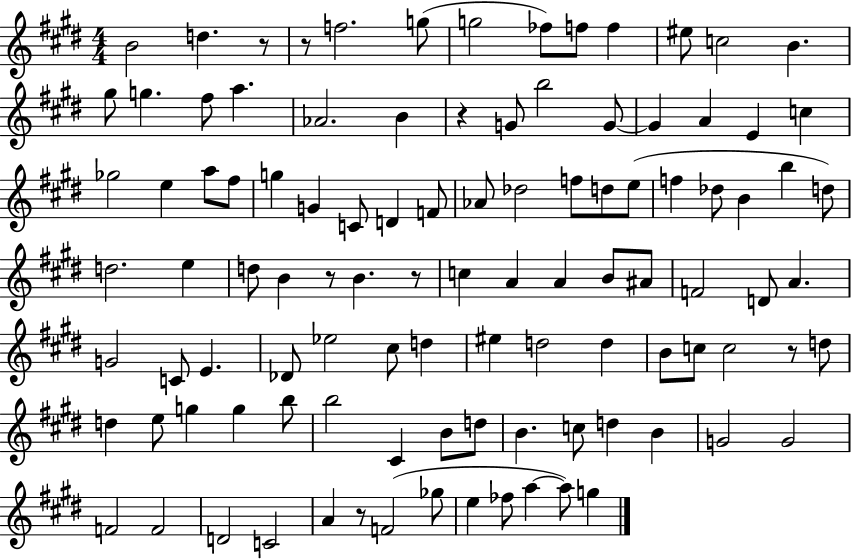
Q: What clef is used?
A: treble